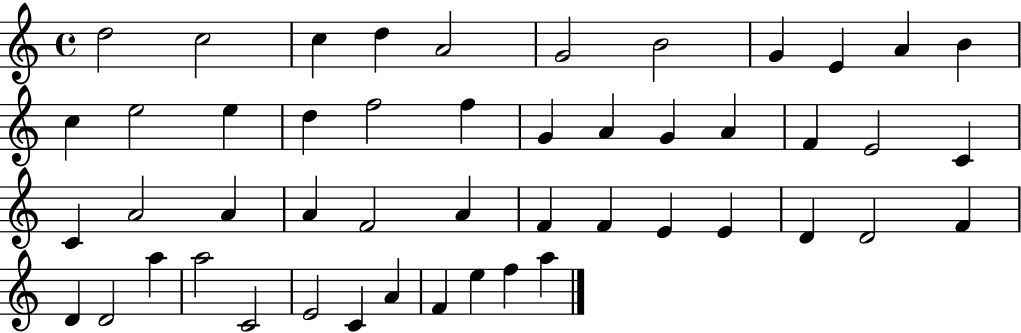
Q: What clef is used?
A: treble